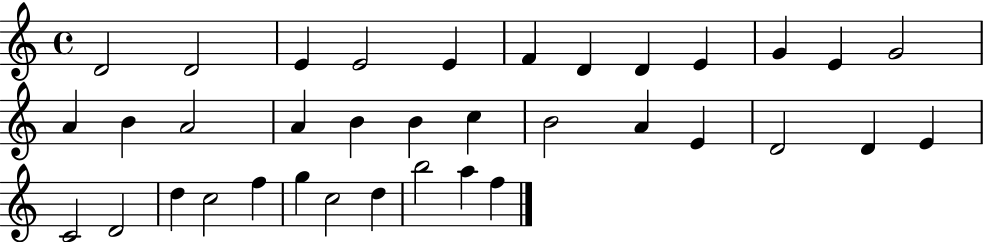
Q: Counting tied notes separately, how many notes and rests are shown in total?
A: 36